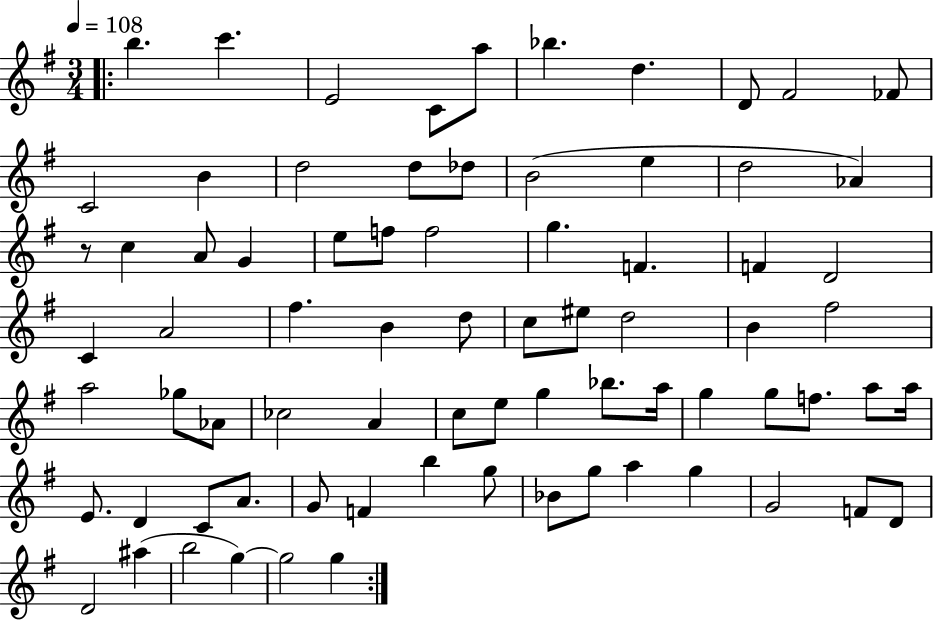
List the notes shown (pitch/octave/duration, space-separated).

B5/q. C6/q. E4/h C4/e A5/e Bb5/q. D5/q. D4/e F#4/h Fb4/e C4/h B4/q D5/h D5/e Db5/e B4/h E5/q D5/h Ab4/q R/e C5/q A4/e G4/q E5/e F5/e F5/h G5/q. F4/q. F4/q D4/h C4/q A4/h F#5/q. B4/q D5/e C5/e E#5/e D5/h B4/q F#5/h A5/h Gb5/e Ab4/e Cb5/h A4/q C5/e E5/e G5/q Bb5/e. A5/s G5/q G5/e F5/e. A5/e A5/s E4/e. D4/q C4/e A4/e. G4/e F4/q B5/q G5/e Bb4/e G5/e A5/q G5/q G4/h F4/e D4/e D4/h A#5/q B5/h G5/q G5/h G5/q